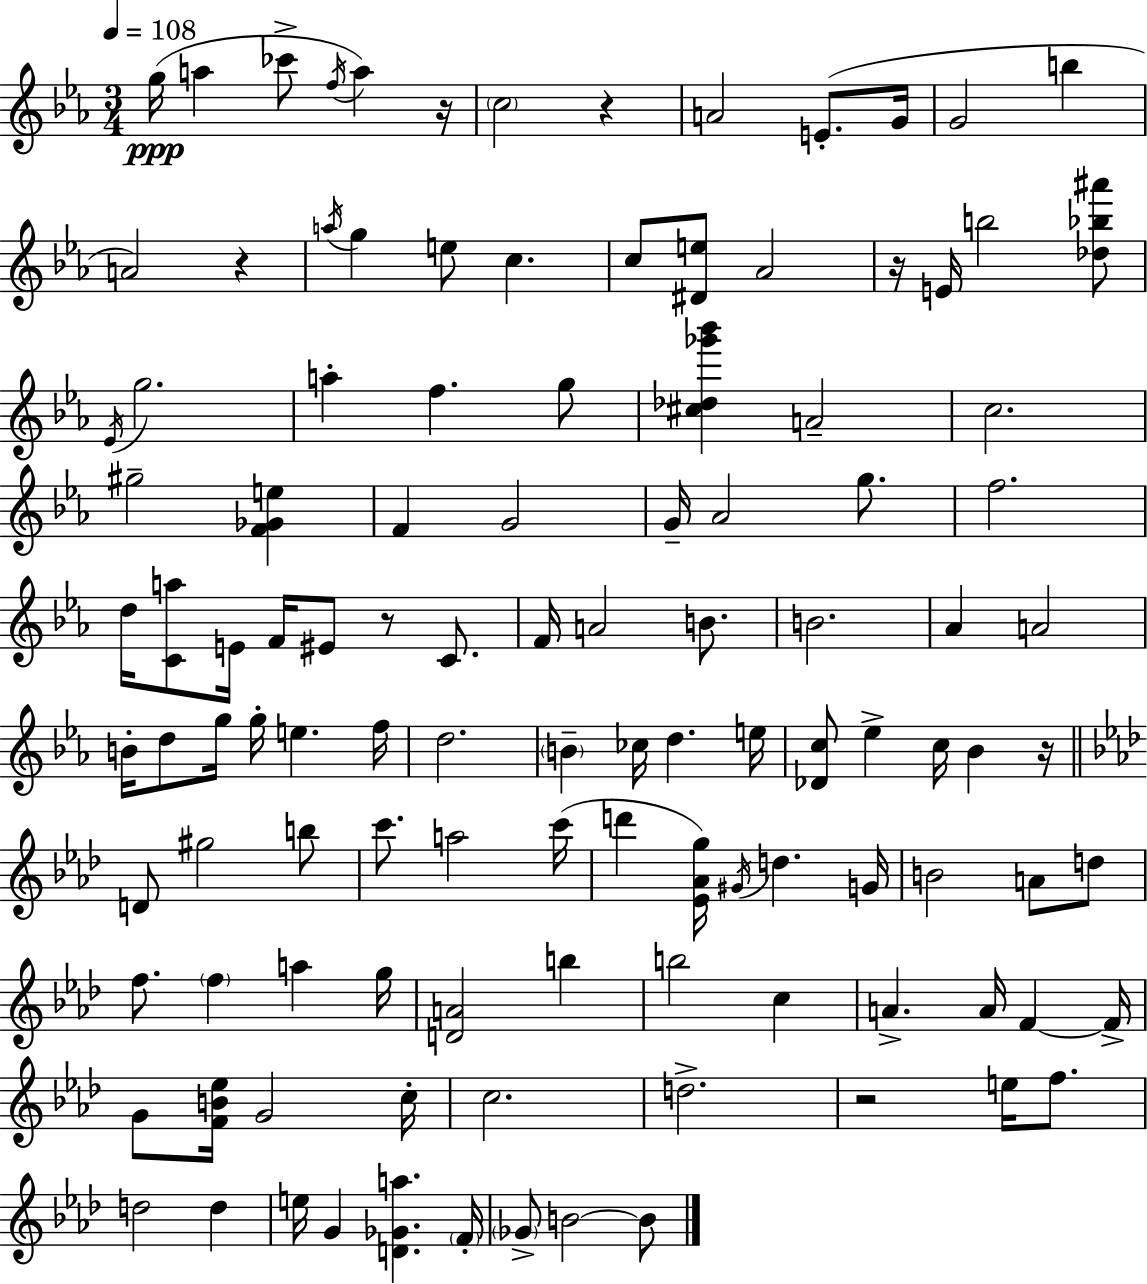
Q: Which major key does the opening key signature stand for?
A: Eb major